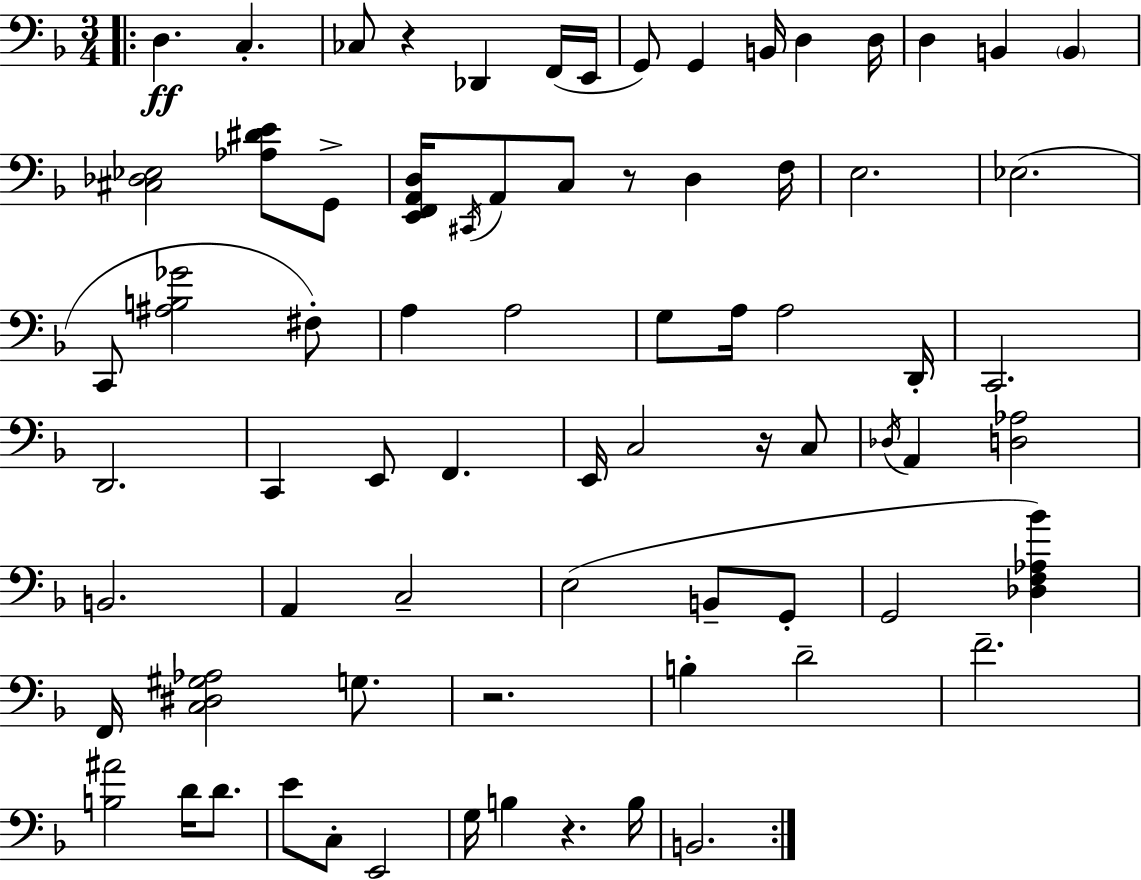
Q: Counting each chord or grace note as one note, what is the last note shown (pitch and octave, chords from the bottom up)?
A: B2